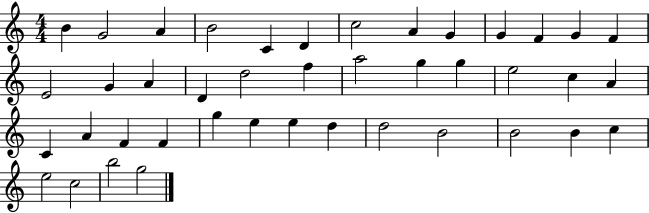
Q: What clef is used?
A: treble